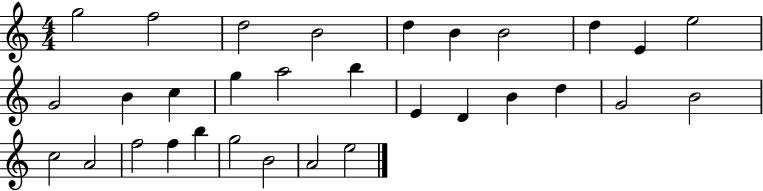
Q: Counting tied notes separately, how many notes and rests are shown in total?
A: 31